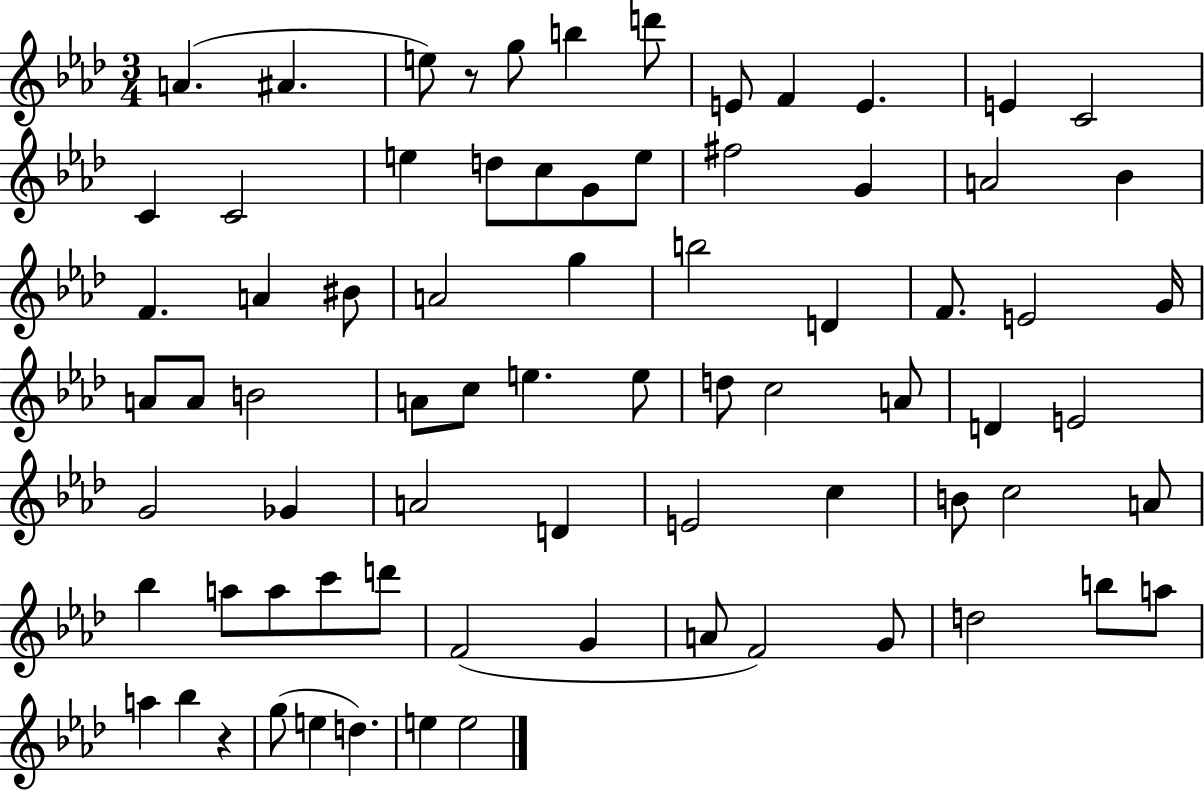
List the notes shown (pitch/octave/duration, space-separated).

A4/q. A#4/q. E5/e R/e G5/e B5/q D6/e E4/e F4/q E4/q. E4/q C4/h C4/q C4/h E5/q D5/e C5/e G4/e E5/e F#5/h G4/q A4/h Bb4/q F4/q. A4/q B#4/e A4/h G5/q B5/h D4/q F4/e. E4/h G4/s A4/e A4/e B4/h A4/e C5/e E5/q. E5/e D5/e C5/h A4/e D4/q E4/h G4/h Gb4/q A4/h D4/q E4/h C5/q B4/e C5/h A4/e Bb5/q A5/e A5/e C6/e D6/e F4/h G4/q A4/e F4/h G4/e D5/h B5/e A5/e A5/q Bb5/q R/q G5/e E5/q D5/q. E5/q E5/h